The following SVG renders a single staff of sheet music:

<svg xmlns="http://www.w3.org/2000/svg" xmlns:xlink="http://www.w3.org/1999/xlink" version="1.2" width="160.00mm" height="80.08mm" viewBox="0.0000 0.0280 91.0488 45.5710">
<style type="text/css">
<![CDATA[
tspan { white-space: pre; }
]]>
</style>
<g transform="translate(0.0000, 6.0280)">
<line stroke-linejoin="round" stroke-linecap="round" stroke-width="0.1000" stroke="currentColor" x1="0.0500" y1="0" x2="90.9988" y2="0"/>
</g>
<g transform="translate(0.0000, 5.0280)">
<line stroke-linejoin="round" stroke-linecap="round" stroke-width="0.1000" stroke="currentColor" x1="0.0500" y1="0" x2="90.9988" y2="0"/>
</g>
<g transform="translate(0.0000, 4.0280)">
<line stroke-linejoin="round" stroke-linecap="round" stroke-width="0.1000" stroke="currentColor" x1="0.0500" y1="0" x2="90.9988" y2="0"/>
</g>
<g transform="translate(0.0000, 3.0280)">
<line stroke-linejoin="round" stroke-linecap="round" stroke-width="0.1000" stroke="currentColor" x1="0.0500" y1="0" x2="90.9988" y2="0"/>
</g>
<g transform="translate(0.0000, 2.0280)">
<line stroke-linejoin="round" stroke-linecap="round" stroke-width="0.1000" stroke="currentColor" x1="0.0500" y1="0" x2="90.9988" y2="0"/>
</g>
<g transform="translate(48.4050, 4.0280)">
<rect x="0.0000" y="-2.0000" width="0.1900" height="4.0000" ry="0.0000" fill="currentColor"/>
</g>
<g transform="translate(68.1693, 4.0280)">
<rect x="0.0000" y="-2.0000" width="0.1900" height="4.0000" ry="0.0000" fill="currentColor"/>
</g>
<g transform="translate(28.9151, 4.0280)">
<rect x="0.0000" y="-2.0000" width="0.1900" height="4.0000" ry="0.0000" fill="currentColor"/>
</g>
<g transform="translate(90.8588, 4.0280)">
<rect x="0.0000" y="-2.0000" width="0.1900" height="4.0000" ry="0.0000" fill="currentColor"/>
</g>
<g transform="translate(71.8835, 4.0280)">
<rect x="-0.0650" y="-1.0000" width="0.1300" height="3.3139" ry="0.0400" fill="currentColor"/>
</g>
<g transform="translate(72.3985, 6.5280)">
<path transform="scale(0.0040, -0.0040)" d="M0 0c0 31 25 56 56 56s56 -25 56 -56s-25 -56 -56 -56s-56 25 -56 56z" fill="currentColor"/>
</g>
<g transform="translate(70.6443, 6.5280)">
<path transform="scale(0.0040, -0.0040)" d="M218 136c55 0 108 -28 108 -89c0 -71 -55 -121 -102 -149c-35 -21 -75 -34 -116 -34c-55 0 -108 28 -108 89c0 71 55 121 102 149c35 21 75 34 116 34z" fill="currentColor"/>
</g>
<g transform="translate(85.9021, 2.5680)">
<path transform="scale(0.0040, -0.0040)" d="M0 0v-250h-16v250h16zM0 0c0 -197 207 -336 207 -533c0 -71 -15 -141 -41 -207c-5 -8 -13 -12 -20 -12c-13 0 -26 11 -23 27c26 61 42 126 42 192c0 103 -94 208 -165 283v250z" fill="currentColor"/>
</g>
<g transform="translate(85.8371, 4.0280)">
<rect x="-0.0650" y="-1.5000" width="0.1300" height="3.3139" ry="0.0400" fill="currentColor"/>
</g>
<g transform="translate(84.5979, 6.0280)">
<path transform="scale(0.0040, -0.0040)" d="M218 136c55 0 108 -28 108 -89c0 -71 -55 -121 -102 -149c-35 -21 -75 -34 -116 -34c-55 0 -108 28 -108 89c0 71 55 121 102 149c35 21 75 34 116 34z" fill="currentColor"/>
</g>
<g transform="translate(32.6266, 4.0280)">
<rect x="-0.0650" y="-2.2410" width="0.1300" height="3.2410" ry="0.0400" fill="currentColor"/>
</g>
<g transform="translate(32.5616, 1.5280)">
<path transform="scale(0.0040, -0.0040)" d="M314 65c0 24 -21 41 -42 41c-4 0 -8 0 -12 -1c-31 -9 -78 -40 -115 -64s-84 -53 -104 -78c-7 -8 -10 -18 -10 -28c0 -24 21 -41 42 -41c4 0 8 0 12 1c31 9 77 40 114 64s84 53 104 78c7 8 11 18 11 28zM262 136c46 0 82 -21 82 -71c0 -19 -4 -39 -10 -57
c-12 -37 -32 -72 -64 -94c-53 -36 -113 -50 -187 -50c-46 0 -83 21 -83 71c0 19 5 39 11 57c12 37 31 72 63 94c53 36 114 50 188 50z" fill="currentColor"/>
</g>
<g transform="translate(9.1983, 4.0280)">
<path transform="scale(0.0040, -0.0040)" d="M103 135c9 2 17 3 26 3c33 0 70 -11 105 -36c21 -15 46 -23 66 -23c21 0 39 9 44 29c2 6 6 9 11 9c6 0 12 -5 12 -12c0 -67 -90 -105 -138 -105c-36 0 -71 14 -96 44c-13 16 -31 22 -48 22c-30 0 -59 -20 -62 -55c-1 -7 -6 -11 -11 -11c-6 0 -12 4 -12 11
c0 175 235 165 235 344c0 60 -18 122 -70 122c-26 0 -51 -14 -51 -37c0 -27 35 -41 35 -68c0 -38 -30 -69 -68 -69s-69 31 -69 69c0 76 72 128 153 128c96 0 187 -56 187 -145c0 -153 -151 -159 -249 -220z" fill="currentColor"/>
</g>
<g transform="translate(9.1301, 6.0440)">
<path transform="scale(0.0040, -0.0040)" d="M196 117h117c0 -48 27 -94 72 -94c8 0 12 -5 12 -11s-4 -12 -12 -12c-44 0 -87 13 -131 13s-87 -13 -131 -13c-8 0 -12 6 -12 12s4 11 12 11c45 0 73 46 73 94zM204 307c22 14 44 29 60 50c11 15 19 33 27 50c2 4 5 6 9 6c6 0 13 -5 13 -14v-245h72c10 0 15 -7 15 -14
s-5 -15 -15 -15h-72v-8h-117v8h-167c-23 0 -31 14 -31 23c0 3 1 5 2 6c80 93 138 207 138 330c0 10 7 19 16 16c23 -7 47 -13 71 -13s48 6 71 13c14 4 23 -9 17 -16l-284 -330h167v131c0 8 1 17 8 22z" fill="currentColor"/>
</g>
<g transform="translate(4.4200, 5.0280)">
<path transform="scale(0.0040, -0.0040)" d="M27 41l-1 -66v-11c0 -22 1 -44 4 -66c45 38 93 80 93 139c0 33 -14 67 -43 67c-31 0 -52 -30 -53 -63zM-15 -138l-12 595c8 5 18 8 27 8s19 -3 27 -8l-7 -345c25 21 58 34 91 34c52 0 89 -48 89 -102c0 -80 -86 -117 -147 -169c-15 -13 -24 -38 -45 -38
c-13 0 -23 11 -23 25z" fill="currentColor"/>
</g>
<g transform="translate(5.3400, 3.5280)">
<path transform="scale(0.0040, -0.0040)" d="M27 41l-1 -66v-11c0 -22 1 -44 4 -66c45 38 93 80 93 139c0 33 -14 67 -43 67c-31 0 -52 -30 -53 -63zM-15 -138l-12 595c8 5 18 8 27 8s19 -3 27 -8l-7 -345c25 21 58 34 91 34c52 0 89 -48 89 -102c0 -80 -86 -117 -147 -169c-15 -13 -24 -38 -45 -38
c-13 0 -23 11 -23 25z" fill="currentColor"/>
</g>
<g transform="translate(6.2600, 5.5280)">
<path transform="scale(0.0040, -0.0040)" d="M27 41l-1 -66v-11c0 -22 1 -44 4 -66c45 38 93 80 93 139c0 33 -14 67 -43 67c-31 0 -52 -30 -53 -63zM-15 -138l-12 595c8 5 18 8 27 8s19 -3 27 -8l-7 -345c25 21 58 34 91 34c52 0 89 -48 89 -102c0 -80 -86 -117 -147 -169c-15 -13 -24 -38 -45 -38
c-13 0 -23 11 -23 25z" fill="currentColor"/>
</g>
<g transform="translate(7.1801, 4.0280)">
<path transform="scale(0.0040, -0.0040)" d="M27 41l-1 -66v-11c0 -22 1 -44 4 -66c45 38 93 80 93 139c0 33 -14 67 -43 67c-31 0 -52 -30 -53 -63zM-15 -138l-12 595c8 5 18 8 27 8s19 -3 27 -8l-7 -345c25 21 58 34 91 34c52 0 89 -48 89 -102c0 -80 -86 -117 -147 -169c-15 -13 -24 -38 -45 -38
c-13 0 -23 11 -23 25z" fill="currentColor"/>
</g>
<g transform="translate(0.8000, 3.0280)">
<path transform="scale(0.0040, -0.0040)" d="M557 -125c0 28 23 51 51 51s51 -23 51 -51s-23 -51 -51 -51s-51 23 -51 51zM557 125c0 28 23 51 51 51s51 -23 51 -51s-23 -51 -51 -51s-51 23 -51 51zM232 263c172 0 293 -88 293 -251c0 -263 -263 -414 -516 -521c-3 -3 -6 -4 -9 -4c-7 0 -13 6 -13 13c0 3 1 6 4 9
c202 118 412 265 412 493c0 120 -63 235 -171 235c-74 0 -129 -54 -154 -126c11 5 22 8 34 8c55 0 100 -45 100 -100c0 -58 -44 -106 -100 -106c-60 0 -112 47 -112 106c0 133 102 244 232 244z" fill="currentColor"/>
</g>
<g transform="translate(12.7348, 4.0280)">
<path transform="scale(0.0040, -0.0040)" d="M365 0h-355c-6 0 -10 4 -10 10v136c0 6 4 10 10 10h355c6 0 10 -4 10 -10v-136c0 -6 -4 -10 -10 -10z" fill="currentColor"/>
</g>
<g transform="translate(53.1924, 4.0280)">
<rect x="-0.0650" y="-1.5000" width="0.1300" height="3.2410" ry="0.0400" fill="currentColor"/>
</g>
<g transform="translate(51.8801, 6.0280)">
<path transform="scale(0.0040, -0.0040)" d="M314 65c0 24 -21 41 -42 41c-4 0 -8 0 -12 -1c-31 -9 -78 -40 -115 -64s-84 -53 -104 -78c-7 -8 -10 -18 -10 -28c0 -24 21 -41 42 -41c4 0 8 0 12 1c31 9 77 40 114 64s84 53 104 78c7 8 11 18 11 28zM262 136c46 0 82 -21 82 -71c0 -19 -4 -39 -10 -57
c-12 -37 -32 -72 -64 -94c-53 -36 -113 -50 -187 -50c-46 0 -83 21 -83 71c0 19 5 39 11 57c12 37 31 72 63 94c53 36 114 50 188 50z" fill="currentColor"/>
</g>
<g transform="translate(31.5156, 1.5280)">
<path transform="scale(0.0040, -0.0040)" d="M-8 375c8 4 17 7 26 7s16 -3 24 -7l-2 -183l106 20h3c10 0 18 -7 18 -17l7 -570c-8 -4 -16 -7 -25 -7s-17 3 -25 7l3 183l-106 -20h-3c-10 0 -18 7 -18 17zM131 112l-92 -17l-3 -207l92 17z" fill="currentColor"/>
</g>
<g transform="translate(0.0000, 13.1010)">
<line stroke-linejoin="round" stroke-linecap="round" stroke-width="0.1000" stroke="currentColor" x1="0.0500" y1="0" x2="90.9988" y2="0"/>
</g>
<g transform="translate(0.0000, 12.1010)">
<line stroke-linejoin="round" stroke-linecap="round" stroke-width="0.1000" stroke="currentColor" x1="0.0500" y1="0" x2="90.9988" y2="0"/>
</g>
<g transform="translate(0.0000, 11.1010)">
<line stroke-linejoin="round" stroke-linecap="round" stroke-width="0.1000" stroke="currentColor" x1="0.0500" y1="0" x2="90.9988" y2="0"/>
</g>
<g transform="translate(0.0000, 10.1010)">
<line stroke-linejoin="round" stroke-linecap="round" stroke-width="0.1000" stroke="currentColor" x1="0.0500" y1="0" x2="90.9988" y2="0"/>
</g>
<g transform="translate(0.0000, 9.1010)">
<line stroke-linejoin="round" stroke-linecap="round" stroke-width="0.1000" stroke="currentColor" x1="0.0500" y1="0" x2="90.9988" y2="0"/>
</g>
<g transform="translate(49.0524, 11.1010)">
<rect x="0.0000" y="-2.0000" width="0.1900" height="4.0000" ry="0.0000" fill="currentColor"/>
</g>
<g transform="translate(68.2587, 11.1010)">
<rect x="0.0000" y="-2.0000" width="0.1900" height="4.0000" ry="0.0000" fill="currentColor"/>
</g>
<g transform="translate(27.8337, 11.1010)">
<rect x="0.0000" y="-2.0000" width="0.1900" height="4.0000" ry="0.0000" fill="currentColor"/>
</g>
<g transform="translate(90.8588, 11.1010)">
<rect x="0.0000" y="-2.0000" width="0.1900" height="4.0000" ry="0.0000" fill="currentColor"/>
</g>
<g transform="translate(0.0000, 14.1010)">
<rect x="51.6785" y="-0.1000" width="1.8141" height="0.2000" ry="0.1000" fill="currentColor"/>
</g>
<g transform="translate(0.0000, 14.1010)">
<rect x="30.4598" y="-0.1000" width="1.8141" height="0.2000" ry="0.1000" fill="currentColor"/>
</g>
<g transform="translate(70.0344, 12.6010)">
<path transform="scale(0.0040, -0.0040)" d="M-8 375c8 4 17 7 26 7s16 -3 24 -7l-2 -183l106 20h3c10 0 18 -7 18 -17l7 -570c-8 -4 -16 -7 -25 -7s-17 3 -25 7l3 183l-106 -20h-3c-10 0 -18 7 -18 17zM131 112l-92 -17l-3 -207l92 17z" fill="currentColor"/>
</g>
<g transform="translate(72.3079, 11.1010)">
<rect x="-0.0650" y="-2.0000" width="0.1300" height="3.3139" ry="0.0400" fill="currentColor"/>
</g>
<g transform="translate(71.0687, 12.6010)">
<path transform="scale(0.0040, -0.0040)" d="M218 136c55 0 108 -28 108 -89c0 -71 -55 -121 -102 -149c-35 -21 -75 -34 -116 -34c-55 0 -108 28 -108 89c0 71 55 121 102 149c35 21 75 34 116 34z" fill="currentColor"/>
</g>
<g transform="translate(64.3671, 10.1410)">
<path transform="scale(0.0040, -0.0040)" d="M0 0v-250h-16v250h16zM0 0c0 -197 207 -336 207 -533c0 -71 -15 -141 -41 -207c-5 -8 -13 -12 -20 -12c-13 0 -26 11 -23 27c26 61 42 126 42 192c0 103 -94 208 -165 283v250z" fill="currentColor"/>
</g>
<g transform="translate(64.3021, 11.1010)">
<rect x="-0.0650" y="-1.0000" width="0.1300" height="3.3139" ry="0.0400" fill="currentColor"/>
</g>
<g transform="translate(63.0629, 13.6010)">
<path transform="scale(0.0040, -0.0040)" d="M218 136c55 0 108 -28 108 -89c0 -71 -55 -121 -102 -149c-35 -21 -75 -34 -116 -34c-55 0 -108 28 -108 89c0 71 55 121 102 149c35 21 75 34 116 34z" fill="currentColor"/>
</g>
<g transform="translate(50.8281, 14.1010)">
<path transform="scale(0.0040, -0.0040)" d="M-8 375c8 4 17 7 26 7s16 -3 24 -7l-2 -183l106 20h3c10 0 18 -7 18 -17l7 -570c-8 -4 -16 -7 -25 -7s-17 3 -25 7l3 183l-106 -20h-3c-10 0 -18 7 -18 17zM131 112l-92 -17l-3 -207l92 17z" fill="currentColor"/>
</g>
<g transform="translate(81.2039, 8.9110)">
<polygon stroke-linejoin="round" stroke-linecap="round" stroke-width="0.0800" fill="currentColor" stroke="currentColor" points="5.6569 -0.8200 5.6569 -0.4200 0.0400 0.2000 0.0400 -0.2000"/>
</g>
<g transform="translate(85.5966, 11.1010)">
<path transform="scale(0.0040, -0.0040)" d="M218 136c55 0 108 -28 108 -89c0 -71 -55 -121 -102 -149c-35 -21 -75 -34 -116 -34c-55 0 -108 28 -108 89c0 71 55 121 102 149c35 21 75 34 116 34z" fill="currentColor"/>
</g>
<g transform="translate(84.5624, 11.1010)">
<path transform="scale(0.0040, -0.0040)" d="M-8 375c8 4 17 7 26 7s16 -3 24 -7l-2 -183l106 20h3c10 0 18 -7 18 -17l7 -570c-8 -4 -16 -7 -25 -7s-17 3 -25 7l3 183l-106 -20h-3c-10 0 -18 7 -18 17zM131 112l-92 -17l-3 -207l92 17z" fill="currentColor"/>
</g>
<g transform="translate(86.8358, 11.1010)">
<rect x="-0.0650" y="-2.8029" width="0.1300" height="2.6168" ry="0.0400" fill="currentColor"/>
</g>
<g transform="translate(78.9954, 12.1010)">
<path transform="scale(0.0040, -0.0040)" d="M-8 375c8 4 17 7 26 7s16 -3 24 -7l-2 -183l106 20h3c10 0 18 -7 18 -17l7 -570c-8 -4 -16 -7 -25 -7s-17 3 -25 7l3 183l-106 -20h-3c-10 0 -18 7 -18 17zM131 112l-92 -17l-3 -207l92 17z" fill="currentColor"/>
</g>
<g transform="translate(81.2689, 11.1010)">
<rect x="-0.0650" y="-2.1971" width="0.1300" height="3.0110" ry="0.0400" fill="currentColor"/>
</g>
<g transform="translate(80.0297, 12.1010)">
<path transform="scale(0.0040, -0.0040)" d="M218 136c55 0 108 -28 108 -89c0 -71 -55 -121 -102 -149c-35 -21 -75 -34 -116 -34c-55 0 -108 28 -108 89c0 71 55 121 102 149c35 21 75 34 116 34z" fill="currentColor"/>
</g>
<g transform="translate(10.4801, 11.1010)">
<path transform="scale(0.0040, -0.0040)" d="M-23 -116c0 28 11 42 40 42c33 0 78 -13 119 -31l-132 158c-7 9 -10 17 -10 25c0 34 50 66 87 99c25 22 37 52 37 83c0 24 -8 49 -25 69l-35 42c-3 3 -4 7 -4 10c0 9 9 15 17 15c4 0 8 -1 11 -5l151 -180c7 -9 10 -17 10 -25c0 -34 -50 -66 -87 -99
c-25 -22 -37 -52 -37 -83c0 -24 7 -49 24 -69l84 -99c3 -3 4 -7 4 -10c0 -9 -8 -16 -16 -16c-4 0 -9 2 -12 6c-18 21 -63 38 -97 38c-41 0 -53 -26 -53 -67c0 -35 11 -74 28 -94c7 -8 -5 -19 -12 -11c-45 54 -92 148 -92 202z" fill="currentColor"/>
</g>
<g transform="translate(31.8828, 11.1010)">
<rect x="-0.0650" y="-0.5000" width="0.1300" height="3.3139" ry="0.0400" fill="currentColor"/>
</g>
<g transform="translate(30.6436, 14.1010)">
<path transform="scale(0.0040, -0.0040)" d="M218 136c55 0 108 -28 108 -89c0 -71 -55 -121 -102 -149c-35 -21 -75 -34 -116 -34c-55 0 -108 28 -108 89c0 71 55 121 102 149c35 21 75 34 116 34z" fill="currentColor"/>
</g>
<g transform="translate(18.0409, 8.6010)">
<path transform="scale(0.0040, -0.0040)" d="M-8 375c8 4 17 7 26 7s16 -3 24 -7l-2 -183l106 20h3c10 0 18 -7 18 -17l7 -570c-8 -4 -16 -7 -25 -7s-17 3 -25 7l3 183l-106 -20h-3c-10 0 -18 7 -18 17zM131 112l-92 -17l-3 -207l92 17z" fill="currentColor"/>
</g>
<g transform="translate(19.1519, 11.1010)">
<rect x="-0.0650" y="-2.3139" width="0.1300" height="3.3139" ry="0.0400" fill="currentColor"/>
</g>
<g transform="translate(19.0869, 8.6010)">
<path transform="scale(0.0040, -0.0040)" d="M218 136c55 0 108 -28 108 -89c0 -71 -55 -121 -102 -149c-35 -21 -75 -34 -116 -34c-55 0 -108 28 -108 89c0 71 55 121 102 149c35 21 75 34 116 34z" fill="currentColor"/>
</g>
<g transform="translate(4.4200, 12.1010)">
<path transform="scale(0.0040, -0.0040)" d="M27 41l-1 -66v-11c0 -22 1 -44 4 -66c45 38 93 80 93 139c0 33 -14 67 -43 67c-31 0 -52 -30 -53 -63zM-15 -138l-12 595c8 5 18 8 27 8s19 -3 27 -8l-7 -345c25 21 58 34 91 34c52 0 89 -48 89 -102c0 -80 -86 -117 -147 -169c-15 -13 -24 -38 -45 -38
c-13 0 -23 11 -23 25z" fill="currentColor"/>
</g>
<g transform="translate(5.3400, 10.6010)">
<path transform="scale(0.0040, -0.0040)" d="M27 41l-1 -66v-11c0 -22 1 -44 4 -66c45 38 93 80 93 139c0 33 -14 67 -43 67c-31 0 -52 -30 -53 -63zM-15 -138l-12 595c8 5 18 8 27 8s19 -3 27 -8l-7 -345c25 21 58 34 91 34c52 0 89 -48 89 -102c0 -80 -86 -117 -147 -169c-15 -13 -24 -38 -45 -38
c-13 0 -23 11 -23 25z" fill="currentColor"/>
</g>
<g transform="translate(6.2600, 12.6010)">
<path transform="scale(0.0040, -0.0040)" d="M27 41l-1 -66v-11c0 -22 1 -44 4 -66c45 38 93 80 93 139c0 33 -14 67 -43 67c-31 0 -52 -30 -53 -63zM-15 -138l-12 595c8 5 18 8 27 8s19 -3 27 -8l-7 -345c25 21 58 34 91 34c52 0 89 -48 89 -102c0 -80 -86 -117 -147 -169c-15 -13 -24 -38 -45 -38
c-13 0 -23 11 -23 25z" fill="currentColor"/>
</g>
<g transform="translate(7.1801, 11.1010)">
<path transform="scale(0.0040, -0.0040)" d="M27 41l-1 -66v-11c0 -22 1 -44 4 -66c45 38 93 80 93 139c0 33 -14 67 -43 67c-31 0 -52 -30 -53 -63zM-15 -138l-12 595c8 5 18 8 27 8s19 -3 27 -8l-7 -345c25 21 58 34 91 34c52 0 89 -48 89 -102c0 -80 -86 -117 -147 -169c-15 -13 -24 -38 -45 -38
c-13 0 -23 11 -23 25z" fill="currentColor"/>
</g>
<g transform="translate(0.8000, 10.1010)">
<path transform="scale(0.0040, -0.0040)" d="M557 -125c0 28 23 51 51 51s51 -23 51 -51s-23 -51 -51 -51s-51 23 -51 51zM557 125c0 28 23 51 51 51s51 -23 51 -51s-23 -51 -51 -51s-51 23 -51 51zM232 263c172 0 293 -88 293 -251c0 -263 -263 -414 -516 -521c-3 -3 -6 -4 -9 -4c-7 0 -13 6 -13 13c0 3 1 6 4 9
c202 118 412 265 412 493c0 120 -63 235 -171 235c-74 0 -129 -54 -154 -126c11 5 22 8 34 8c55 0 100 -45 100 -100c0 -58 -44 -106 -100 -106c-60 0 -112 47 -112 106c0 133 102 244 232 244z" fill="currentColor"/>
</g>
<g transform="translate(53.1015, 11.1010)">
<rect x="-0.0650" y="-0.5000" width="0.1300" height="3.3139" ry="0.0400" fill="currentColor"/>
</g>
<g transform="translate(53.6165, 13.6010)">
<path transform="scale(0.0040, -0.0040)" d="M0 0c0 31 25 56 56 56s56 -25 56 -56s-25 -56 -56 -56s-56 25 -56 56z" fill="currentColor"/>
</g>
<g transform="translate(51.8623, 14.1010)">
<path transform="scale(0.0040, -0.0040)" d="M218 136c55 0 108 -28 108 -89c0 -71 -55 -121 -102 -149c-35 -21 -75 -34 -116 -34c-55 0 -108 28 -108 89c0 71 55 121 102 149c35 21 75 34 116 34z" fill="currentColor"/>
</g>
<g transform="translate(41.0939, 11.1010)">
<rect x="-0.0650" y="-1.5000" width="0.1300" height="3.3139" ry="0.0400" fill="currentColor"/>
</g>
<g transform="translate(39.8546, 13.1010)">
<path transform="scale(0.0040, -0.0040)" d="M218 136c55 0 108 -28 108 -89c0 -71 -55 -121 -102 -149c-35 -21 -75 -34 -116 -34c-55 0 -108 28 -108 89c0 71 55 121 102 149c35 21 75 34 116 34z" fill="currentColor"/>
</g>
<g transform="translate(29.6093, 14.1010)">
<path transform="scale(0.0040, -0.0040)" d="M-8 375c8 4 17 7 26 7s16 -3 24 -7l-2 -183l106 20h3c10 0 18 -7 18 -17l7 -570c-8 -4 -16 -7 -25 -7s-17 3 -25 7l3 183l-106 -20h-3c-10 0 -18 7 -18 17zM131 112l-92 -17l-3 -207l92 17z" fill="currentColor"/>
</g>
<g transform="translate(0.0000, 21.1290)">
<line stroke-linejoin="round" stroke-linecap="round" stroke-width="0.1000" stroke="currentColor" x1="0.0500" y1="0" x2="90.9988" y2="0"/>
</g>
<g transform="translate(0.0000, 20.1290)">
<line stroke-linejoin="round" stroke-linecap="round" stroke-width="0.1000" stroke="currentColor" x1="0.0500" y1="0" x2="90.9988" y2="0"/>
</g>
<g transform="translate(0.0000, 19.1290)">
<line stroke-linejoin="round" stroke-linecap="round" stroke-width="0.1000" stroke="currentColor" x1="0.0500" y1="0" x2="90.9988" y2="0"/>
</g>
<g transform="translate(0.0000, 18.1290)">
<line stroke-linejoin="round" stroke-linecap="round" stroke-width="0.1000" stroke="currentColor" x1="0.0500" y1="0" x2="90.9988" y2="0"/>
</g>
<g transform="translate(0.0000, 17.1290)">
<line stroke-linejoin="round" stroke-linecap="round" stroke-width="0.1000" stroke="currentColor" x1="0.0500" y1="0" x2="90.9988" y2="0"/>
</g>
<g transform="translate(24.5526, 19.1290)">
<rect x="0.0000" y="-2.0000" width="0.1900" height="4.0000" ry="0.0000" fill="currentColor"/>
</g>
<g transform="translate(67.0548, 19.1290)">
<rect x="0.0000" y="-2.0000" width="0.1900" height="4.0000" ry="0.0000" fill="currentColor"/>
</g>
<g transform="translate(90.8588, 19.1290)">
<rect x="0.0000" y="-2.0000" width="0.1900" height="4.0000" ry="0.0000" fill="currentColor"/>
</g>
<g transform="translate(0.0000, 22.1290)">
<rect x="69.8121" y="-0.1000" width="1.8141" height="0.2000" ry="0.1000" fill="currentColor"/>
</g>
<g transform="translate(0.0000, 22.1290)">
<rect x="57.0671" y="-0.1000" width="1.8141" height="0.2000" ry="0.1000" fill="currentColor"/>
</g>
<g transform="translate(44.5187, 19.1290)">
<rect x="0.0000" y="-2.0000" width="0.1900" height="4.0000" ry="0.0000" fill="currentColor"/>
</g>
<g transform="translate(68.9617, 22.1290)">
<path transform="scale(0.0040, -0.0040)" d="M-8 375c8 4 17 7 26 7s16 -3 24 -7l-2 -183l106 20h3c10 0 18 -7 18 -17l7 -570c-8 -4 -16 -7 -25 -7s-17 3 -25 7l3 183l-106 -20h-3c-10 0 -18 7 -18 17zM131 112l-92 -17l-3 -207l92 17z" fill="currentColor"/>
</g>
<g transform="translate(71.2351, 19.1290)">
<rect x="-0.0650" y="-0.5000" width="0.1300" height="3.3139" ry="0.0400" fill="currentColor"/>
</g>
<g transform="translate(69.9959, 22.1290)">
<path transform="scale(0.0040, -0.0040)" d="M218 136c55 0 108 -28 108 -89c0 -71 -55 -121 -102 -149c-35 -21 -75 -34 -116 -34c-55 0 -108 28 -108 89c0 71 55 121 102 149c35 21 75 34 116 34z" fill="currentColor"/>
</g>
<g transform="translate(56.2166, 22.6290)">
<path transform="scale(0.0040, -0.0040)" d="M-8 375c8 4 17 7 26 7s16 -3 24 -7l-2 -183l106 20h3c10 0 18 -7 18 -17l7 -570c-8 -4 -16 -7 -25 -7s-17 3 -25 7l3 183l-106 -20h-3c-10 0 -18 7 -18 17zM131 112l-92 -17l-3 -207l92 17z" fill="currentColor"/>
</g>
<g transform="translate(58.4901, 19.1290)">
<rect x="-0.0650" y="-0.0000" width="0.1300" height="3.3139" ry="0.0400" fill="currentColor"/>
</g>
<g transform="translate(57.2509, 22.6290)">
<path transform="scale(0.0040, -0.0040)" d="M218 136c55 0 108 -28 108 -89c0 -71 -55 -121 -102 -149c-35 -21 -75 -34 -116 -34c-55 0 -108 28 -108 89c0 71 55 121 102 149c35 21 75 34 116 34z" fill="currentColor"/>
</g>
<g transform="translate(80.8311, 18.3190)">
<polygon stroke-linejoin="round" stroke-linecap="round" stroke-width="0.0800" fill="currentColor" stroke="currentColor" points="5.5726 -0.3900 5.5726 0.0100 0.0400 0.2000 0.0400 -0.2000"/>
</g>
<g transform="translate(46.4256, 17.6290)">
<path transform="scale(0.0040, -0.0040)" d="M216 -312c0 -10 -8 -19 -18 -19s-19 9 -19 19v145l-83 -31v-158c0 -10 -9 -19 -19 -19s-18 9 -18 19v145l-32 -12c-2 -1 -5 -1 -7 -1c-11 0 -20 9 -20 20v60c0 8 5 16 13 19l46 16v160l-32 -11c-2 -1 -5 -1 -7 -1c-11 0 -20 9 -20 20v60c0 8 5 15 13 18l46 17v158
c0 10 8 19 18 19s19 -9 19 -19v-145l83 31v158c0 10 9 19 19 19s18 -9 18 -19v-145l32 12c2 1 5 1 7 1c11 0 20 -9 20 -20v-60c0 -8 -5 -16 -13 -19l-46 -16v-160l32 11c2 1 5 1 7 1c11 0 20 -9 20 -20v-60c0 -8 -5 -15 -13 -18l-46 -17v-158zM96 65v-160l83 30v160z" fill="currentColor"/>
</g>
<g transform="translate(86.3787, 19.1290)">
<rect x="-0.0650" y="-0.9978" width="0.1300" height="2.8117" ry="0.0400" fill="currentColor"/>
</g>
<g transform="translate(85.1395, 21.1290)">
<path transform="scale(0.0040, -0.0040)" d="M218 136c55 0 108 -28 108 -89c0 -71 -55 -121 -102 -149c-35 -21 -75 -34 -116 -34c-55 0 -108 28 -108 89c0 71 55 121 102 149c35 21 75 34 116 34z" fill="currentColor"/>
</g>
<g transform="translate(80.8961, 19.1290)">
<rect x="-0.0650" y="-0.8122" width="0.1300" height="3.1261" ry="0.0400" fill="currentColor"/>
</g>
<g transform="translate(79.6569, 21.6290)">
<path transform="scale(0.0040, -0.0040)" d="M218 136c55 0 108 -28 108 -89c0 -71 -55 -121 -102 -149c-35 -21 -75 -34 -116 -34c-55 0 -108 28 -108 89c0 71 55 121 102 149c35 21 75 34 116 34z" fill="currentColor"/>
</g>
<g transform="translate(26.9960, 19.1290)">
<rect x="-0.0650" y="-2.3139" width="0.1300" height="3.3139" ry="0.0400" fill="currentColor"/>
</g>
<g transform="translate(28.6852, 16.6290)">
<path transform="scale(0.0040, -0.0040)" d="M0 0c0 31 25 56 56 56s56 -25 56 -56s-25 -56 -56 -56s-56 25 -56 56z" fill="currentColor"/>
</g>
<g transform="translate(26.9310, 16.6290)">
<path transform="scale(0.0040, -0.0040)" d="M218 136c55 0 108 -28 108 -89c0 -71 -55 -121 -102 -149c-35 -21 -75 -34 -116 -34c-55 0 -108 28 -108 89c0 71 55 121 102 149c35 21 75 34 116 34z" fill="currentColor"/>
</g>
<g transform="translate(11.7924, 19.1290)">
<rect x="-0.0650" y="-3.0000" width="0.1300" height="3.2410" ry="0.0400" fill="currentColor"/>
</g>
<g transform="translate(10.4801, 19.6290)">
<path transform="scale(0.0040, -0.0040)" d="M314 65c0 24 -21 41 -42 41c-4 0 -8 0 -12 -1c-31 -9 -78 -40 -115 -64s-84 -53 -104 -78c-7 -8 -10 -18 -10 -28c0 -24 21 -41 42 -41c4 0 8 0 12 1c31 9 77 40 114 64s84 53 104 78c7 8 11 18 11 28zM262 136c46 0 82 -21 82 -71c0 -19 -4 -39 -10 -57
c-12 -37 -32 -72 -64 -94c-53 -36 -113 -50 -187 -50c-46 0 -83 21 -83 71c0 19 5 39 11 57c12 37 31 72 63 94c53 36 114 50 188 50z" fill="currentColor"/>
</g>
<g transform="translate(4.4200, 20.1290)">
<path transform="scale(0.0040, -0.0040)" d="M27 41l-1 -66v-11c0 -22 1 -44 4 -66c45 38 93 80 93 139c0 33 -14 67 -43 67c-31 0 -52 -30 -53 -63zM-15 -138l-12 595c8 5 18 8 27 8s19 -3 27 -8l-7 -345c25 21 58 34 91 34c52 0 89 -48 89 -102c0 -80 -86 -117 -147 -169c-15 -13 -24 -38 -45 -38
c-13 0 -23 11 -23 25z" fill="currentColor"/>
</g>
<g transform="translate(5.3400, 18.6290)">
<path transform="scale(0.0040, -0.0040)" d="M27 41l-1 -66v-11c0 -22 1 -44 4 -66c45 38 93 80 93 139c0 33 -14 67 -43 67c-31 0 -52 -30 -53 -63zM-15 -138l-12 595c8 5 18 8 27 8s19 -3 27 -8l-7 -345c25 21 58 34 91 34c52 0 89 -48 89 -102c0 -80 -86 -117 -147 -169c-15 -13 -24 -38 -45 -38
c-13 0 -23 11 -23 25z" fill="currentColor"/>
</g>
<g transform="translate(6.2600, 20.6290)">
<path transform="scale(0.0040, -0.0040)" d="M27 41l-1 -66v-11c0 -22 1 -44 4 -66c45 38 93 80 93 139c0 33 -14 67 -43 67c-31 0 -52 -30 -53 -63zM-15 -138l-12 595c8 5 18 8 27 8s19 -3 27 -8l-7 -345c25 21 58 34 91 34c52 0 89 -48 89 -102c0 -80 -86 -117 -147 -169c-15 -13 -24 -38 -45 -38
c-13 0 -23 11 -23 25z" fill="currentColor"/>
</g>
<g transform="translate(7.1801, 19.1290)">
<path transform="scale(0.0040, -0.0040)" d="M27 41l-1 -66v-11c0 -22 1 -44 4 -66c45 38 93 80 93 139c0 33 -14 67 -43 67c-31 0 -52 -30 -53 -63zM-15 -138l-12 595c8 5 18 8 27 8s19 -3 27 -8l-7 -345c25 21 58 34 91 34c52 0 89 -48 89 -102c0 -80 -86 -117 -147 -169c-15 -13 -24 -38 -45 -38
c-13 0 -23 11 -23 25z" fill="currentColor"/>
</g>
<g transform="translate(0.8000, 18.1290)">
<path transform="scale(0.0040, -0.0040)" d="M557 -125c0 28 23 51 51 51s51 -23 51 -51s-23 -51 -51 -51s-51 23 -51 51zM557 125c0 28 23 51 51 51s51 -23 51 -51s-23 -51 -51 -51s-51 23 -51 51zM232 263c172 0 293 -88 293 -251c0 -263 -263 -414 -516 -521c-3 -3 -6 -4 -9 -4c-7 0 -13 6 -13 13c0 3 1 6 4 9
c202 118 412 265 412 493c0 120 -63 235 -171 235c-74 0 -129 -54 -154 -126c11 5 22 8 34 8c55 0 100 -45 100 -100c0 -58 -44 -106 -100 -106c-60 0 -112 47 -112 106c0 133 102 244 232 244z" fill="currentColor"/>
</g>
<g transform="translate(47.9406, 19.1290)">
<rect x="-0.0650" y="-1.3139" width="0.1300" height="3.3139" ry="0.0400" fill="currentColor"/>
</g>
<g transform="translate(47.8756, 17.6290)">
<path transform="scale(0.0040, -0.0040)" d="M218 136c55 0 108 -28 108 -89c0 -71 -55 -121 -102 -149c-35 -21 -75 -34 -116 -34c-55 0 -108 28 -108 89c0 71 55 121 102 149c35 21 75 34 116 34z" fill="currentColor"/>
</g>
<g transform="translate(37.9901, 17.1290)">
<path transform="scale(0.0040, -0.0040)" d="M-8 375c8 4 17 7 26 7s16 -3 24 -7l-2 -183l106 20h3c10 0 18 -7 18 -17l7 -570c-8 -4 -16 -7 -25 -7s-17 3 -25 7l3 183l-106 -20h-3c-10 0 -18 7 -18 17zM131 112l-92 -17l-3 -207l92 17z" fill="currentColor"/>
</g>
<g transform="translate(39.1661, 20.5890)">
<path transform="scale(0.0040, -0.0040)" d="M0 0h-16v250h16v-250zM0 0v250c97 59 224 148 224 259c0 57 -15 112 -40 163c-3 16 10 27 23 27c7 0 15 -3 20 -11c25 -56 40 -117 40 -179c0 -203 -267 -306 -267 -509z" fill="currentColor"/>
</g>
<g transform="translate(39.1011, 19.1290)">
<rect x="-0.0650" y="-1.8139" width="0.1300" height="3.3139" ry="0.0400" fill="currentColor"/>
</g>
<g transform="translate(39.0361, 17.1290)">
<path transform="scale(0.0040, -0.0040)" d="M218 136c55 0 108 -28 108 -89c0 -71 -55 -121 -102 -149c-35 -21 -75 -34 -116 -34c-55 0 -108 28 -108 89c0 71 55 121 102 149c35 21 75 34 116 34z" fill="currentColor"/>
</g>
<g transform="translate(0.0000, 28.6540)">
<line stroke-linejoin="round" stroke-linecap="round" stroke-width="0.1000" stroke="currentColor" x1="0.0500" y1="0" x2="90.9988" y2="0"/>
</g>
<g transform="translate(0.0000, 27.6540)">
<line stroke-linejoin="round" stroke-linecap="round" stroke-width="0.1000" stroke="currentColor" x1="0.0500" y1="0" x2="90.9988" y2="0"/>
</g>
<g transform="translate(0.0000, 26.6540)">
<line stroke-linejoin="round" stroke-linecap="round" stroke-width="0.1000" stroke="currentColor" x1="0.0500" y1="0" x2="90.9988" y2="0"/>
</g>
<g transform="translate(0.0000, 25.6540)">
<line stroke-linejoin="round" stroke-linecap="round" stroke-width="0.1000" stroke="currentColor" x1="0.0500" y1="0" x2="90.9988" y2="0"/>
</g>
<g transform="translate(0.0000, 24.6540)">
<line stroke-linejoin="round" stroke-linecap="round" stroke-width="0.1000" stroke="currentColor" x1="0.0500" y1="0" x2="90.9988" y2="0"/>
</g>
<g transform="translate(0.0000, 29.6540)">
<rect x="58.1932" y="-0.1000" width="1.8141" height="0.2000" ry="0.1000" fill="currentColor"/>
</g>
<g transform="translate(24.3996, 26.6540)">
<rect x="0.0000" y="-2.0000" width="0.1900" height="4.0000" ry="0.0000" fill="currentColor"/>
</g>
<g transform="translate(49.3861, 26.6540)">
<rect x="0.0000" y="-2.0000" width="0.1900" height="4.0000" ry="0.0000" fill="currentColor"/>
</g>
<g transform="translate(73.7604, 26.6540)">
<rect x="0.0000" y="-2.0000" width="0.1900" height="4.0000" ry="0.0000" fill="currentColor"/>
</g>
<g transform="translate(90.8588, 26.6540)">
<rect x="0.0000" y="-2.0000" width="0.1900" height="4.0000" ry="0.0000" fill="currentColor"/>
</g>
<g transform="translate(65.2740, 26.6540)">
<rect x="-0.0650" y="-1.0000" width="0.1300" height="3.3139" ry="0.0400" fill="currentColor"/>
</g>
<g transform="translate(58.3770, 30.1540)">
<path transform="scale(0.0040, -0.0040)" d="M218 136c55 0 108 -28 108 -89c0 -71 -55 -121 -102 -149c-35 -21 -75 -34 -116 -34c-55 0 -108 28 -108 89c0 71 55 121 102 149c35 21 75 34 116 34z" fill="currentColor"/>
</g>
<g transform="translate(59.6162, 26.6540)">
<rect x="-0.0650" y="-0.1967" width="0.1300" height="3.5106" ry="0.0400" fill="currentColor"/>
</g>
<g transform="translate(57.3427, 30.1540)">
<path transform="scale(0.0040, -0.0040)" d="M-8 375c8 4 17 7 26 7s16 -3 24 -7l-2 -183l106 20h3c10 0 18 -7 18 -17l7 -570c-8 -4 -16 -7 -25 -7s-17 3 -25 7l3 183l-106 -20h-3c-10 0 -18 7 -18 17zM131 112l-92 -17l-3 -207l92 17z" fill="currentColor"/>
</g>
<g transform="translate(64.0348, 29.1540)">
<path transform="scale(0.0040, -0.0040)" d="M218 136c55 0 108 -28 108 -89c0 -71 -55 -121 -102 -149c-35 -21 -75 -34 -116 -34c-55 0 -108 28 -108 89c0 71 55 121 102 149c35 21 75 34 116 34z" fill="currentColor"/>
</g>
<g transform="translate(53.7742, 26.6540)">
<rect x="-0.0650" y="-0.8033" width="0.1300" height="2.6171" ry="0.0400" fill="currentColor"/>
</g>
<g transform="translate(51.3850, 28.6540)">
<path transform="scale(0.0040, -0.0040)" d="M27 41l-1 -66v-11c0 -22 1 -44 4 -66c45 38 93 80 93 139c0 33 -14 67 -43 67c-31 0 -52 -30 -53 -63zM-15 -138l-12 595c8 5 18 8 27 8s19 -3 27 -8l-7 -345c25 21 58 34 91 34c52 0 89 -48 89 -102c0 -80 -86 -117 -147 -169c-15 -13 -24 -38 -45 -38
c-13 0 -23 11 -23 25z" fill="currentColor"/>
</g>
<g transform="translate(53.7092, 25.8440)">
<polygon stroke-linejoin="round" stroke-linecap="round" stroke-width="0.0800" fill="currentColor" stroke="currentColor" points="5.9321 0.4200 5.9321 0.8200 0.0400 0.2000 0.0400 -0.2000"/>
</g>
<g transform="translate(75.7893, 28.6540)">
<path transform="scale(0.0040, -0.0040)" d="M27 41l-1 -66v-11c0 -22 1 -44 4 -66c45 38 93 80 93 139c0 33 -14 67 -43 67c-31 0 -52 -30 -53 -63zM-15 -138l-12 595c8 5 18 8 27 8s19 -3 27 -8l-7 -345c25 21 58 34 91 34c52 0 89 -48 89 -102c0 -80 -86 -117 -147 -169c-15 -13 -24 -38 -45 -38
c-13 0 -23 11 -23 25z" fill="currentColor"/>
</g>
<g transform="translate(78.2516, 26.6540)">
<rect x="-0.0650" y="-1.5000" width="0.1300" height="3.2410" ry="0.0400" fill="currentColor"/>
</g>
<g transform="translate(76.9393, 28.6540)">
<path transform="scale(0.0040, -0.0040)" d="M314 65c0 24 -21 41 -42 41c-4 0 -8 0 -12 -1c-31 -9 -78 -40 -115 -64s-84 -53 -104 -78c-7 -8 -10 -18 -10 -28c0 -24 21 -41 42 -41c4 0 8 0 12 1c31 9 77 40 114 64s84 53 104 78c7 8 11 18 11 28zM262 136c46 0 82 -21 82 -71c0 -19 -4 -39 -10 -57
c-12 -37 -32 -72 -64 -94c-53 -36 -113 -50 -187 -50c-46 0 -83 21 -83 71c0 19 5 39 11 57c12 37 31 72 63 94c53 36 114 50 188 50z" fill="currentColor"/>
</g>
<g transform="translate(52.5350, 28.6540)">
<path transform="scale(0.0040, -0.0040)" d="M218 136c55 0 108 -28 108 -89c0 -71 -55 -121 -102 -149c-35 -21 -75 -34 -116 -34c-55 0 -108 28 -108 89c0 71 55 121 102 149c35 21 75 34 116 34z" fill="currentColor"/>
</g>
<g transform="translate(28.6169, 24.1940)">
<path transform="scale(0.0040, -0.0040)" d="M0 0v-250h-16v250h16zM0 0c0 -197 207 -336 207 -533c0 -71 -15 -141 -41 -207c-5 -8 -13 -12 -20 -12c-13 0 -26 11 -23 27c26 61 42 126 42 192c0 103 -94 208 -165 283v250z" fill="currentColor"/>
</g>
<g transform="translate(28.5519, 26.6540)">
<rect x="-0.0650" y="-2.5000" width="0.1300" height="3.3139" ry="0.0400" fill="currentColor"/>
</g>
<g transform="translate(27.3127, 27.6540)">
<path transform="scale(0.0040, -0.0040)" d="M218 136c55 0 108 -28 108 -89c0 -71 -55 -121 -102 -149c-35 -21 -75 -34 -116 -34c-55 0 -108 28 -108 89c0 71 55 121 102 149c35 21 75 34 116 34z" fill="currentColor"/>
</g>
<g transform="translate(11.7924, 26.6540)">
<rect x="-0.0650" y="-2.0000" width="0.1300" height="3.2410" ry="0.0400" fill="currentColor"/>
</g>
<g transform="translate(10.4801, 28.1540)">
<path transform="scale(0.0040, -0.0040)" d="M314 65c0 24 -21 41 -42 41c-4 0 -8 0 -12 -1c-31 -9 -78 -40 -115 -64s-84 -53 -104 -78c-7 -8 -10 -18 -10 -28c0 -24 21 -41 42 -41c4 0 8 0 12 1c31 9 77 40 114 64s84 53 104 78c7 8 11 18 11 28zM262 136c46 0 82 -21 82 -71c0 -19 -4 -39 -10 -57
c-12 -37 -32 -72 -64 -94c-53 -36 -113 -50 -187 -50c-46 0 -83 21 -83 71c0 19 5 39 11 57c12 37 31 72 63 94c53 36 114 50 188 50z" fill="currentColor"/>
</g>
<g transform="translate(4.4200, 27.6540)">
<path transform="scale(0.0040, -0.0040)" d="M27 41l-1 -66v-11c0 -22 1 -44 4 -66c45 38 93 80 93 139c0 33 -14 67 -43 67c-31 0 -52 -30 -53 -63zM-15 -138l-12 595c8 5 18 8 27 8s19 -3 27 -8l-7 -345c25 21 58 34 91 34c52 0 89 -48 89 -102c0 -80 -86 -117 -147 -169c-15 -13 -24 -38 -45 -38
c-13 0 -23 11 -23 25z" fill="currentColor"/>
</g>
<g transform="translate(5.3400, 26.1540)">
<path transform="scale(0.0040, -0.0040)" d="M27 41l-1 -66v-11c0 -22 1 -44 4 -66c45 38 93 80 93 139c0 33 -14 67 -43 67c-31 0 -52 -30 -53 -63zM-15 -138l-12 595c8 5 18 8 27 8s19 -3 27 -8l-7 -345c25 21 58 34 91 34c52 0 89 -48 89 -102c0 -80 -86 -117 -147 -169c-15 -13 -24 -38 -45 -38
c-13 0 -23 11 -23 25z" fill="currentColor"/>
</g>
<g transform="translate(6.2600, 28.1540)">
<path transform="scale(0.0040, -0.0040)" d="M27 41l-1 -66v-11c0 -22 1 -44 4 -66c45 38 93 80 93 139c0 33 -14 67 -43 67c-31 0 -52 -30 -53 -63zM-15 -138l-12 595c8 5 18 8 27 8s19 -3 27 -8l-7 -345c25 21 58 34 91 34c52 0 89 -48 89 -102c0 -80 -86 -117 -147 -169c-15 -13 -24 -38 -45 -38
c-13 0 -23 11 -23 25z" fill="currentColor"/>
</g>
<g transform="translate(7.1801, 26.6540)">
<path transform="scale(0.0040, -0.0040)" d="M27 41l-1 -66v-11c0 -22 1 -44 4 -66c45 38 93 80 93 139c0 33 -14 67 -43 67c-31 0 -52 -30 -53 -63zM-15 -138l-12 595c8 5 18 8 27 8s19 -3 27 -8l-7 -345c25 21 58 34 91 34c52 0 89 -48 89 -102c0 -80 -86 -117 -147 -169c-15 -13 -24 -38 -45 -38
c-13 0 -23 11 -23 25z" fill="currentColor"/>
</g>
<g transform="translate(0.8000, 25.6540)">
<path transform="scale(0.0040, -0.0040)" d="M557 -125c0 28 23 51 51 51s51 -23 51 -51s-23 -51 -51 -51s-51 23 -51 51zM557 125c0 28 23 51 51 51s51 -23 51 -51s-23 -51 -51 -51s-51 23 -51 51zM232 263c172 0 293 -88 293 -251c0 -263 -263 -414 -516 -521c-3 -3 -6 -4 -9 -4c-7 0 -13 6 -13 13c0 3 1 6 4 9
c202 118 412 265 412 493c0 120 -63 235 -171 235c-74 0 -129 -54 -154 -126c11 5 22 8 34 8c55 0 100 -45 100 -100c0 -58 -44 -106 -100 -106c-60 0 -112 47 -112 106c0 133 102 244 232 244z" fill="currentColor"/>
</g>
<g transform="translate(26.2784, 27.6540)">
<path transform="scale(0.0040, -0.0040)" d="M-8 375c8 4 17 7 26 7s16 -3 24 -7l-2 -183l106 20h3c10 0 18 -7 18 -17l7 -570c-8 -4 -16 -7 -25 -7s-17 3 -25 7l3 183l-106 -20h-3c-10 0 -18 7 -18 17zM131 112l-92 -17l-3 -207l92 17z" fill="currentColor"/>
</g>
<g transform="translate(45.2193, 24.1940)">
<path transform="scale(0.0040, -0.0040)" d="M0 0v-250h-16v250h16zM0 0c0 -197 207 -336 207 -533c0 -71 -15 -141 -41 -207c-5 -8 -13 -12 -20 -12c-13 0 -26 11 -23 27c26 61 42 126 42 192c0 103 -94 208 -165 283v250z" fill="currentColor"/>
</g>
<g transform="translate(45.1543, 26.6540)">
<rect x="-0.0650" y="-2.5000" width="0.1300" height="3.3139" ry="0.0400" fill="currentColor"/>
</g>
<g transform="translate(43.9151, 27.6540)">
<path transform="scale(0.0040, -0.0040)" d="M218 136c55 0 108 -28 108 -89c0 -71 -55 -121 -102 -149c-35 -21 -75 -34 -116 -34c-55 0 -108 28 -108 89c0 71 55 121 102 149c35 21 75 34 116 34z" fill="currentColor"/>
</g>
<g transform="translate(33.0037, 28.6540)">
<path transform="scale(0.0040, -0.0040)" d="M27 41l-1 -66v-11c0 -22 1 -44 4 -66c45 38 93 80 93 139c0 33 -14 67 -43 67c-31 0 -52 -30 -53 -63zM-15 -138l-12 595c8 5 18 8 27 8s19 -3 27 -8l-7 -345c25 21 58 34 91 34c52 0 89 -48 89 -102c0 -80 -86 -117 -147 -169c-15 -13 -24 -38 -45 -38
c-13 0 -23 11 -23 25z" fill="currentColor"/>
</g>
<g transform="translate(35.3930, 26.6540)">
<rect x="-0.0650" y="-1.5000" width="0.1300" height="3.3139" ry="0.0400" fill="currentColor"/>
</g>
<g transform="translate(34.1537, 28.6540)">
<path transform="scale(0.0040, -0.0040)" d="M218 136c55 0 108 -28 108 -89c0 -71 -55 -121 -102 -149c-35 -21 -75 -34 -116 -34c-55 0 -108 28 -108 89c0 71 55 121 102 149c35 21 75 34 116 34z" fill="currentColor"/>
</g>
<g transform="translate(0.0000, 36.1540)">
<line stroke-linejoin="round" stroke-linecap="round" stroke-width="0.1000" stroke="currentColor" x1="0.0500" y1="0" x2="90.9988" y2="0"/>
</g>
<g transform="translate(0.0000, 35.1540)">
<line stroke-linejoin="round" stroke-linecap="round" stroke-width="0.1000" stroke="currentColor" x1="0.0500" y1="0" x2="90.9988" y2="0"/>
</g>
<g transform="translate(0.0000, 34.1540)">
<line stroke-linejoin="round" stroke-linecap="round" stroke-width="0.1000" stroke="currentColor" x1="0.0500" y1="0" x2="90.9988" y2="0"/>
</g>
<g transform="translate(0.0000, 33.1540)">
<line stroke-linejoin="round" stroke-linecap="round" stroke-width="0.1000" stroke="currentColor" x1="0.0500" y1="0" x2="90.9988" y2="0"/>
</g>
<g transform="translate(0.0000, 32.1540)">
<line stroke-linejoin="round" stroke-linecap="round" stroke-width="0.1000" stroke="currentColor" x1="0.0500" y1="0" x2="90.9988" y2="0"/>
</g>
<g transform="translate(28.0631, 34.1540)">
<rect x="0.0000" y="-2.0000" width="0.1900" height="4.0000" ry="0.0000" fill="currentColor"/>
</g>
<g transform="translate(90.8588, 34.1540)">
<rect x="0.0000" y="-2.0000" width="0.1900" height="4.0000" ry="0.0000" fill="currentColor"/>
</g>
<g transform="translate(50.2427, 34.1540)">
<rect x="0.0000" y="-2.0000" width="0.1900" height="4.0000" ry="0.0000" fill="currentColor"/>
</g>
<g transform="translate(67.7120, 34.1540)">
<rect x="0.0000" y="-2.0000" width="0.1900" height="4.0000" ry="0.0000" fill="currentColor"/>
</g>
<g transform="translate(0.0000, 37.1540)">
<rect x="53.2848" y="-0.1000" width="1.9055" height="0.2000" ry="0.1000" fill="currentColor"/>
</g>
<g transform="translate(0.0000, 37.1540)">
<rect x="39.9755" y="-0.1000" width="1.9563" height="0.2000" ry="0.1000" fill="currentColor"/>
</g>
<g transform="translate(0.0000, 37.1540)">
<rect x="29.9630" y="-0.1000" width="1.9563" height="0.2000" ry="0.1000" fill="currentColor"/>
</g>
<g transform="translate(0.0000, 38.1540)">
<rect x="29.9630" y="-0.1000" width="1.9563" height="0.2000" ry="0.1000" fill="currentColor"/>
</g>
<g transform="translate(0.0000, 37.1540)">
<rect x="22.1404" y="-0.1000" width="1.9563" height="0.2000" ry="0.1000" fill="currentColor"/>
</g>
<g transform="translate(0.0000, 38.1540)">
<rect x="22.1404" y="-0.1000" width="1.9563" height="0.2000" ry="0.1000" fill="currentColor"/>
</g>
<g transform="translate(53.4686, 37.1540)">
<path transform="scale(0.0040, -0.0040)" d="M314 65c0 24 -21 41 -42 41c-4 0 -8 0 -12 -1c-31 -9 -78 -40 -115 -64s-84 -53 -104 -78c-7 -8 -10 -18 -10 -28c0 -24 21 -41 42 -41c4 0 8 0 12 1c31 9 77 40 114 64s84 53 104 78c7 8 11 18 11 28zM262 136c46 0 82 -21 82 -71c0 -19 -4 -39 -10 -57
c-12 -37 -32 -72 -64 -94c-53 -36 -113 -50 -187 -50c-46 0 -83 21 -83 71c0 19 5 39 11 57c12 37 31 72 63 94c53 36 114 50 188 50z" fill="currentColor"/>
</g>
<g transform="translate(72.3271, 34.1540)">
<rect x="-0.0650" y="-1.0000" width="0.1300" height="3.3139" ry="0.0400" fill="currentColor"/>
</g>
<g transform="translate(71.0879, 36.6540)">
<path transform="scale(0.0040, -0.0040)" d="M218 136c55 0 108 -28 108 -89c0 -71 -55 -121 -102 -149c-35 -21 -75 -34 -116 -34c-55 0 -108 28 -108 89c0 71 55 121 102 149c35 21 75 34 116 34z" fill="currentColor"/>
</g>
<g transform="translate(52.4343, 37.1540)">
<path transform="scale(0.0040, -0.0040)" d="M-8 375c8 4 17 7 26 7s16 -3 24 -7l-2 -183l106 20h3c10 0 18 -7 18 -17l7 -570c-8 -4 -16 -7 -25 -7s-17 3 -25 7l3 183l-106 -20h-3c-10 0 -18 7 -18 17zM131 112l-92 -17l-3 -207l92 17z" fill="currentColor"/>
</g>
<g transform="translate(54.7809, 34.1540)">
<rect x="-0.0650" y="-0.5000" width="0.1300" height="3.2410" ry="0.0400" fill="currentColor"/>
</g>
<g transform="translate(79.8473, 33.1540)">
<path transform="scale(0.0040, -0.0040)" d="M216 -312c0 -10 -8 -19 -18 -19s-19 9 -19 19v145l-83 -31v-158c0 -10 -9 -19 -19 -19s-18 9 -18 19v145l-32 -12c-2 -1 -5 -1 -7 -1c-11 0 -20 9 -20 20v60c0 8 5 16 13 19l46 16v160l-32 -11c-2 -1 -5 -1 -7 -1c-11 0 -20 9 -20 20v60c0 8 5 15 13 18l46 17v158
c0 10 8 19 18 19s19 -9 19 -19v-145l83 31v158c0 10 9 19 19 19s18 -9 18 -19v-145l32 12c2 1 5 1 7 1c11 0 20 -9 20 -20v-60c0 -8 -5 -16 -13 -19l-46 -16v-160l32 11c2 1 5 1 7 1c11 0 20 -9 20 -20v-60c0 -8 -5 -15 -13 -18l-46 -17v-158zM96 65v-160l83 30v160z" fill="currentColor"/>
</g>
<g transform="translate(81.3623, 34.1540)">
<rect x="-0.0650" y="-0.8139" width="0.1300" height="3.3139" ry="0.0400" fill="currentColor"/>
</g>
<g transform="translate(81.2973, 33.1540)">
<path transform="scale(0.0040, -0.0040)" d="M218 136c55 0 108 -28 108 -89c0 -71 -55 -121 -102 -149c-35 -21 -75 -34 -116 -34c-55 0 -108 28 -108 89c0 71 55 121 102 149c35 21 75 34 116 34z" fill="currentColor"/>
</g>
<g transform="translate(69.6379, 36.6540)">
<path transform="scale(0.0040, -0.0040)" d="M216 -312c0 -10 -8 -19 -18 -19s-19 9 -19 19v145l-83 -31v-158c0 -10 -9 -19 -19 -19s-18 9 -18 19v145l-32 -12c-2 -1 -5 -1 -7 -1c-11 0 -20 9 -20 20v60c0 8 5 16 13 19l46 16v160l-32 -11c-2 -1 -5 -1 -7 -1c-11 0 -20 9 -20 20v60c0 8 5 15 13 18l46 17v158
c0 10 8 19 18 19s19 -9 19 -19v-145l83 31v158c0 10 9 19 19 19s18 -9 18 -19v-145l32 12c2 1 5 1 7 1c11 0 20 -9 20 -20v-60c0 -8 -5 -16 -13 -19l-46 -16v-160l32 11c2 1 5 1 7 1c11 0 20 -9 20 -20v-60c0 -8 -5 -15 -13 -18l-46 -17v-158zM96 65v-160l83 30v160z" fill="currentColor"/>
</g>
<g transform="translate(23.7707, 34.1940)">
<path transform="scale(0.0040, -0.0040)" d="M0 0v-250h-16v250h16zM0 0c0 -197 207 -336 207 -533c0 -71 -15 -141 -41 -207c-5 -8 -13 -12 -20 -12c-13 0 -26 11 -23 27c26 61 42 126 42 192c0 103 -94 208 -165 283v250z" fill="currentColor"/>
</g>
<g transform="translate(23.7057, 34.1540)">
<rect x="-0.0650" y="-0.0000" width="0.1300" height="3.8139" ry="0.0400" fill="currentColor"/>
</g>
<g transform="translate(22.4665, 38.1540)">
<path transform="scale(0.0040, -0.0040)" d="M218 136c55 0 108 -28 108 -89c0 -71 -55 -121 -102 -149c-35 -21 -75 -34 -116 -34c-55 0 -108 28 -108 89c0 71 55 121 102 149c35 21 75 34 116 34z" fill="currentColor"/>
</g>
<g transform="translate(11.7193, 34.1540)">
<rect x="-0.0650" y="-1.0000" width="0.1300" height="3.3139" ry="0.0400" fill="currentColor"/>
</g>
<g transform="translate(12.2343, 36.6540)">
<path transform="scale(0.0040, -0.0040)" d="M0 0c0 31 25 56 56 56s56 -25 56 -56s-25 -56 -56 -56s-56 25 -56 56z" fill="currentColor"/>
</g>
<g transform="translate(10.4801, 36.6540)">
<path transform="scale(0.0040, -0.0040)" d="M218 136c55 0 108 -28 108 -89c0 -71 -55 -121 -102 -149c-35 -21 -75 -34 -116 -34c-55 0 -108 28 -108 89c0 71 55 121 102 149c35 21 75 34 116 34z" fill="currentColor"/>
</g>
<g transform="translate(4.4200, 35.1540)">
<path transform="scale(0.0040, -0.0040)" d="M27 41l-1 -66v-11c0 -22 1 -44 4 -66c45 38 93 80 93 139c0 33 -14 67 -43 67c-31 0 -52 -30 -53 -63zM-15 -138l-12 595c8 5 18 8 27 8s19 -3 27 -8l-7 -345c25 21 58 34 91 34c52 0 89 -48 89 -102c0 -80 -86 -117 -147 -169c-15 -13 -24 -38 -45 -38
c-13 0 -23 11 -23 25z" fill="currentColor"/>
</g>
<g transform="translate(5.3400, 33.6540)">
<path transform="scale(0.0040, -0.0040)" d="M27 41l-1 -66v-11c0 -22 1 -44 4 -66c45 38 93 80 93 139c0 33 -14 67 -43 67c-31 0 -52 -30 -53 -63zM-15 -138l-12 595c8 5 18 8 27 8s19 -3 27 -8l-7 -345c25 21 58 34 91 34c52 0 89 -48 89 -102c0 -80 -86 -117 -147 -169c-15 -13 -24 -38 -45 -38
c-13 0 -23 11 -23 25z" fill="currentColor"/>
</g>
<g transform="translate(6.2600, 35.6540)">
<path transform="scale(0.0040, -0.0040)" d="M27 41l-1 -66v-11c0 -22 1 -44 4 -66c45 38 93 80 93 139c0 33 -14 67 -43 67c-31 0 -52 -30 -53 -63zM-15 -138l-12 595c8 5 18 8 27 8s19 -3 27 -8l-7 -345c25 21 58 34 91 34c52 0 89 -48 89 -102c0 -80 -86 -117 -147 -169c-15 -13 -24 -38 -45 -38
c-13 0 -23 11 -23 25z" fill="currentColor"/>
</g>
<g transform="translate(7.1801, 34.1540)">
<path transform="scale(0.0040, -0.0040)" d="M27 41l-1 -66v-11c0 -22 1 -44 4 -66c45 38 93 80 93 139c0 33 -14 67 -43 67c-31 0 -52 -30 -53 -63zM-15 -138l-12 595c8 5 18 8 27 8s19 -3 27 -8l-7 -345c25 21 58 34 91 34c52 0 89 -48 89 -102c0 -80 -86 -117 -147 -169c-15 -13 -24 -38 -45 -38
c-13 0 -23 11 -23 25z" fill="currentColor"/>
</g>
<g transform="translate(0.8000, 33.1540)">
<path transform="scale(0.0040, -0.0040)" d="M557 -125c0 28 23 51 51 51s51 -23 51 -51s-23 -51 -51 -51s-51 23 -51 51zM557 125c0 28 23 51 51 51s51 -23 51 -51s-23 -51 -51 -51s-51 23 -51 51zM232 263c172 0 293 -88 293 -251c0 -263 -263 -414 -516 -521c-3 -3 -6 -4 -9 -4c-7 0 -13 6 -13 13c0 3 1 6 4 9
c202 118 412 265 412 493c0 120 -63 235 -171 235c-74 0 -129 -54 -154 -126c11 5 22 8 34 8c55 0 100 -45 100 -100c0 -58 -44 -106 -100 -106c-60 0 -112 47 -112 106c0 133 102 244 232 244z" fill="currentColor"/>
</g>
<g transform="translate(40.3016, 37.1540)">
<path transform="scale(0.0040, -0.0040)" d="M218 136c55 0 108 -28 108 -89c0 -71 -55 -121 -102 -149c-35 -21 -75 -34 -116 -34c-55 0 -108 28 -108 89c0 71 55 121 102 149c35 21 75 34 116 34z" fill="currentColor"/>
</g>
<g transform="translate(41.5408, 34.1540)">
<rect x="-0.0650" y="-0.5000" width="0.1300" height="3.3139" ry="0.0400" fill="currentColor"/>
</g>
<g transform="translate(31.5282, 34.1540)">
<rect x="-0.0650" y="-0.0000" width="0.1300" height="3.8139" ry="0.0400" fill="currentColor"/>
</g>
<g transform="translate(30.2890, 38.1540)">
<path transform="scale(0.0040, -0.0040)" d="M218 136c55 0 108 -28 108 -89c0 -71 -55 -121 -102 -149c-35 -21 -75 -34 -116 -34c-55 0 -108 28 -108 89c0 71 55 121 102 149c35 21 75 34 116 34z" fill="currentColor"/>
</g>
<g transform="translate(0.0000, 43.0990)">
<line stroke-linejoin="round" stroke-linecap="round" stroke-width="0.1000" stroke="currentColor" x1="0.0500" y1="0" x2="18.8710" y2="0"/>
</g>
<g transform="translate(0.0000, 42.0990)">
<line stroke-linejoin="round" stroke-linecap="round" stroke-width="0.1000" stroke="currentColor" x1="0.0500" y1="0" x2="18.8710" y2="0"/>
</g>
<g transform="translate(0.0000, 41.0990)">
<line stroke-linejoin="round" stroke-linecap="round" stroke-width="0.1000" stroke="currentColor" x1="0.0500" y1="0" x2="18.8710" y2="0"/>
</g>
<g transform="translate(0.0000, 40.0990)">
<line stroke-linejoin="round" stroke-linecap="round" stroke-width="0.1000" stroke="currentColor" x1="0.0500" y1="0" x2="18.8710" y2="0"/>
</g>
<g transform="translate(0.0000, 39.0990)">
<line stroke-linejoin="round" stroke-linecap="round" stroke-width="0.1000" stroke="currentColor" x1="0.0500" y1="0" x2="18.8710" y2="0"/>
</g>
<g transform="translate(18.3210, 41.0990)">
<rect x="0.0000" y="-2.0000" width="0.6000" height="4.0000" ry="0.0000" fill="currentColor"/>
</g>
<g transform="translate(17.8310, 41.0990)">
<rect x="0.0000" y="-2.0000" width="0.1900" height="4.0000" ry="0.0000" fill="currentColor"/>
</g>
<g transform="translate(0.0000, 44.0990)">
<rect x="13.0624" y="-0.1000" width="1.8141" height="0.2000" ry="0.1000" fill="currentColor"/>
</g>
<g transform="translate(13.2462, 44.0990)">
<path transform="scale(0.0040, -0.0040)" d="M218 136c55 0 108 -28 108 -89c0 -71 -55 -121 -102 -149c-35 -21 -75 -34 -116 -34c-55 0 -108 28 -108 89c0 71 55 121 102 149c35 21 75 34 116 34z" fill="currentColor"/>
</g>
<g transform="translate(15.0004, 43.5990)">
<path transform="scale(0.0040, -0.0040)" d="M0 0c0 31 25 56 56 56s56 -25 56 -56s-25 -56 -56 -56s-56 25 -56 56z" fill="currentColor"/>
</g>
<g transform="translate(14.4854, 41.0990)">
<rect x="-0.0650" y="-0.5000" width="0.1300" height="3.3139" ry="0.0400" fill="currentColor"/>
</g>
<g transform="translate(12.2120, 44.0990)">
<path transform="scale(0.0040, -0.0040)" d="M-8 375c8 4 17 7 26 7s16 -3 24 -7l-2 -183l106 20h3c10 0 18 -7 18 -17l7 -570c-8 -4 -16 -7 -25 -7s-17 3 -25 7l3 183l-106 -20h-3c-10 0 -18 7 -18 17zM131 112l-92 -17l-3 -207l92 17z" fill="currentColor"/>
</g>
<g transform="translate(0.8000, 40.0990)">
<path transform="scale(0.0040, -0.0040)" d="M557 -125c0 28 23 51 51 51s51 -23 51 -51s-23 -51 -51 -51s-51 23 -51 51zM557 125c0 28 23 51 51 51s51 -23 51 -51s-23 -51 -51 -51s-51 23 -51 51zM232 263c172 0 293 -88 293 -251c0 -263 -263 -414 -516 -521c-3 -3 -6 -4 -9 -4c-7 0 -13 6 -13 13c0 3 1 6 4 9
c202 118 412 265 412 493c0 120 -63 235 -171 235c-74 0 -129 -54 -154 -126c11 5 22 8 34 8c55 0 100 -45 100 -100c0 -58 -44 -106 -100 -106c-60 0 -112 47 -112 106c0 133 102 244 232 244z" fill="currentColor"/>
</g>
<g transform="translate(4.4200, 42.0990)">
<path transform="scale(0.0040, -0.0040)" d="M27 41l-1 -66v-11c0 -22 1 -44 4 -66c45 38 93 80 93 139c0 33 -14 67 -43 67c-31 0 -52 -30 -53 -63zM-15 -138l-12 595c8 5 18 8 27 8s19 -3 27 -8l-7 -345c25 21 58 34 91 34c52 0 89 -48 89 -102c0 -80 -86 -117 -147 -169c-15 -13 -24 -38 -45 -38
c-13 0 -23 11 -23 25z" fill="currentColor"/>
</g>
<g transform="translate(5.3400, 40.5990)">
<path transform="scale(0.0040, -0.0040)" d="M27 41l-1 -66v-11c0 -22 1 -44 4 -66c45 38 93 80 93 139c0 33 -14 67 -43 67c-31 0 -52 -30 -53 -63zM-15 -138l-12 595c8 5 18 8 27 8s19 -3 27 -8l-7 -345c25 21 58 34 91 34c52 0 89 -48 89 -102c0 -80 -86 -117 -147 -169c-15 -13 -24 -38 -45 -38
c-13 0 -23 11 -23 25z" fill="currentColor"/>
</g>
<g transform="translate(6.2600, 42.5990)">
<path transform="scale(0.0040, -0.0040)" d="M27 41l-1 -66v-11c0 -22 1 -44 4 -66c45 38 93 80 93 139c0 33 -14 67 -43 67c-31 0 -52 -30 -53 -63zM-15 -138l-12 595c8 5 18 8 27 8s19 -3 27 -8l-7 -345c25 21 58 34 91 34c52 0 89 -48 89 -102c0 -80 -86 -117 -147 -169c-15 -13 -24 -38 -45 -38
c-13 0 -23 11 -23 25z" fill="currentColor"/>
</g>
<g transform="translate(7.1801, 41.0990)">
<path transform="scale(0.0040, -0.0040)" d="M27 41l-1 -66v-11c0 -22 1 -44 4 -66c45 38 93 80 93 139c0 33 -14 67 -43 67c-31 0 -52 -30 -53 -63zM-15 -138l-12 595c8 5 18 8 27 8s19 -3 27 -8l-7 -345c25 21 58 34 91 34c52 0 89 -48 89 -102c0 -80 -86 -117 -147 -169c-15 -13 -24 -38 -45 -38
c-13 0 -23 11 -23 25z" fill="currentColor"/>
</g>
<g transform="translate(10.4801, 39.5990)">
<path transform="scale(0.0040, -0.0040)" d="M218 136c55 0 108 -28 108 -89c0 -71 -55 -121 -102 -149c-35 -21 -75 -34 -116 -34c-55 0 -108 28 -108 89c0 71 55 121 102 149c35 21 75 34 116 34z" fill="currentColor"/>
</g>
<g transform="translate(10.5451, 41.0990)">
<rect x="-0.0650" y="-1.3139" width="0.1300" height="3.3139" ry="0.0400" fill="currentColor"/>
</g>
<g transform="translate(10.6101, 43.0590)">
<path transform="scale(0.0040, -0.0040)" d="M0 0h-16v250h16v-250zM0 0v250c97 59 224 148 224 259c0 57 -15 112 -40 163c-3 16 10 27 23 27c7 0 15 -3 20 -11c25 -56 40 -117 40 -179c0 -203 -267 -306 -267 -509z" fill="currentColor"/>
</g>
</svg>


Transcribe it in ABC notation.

X:1
T:
M:2/4
L:1/8
K:Ab clef=bass
z4 | =B,4 | G,,4 | F,,3 G,, |
z2 =B,2 | =E,,2 G,,2 | =E,,3 F,, | =A,,2 =B,, =D, |
C,4 | B,3 =A, | ^G,2 =D,,2 | =E,,2 F,, G,, |
A,,4 | =B,, _G,,2 =B,, | _G,, =D,, F,,2 | _G,,4 |
F,,3 C,, | C,,2 E,,2 | =E,,4 | ^F,,2 ^F,2 |
G, =E,,3 |]